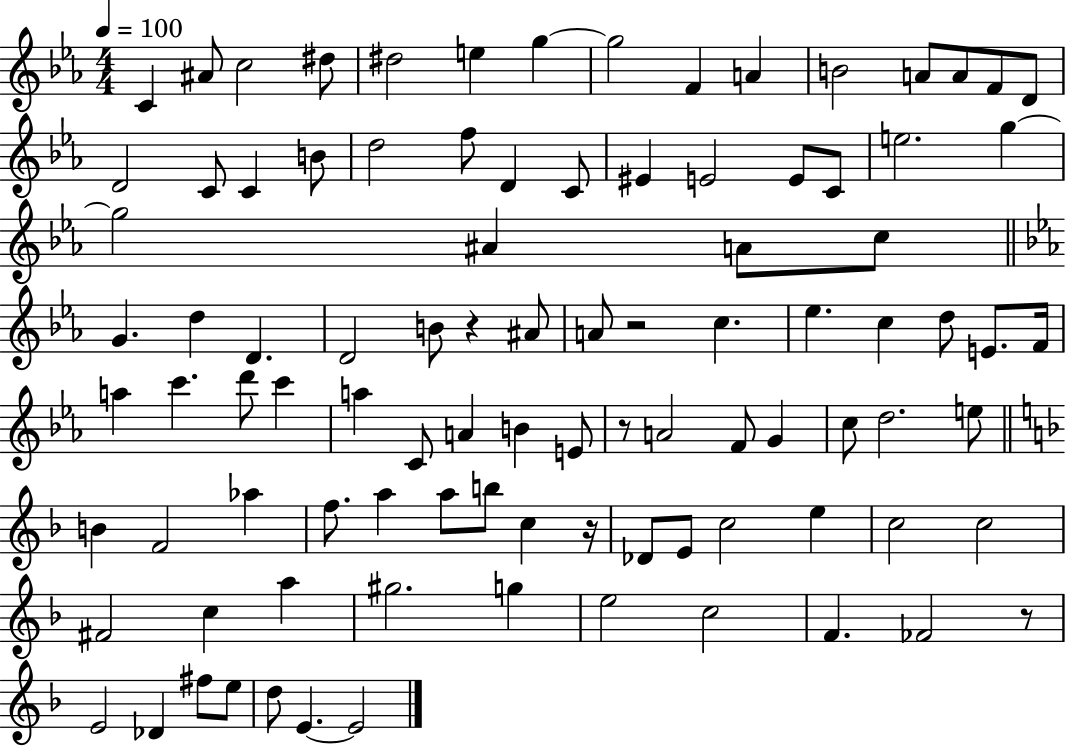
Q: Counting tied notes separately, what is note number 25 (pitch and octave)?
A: E4